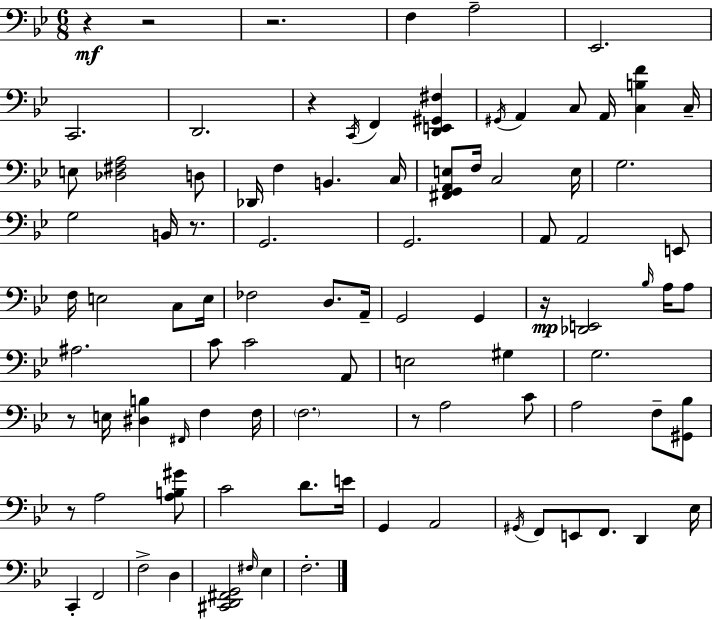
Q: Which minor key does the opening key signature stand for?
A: G minor